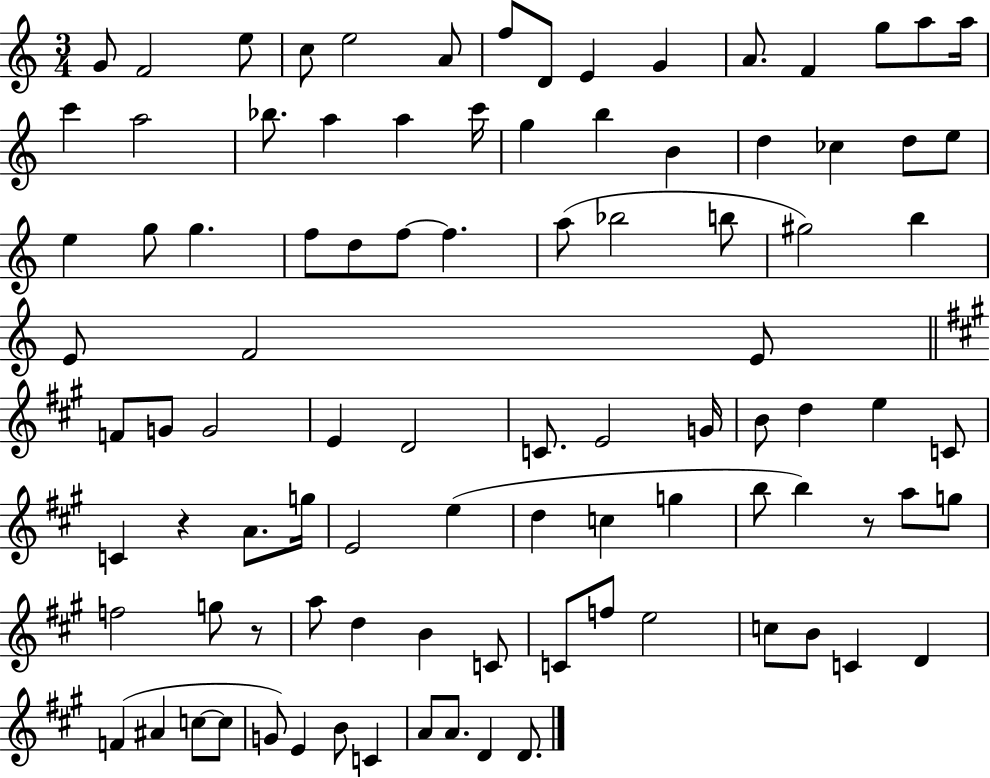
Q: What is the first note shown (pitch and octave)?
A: G4